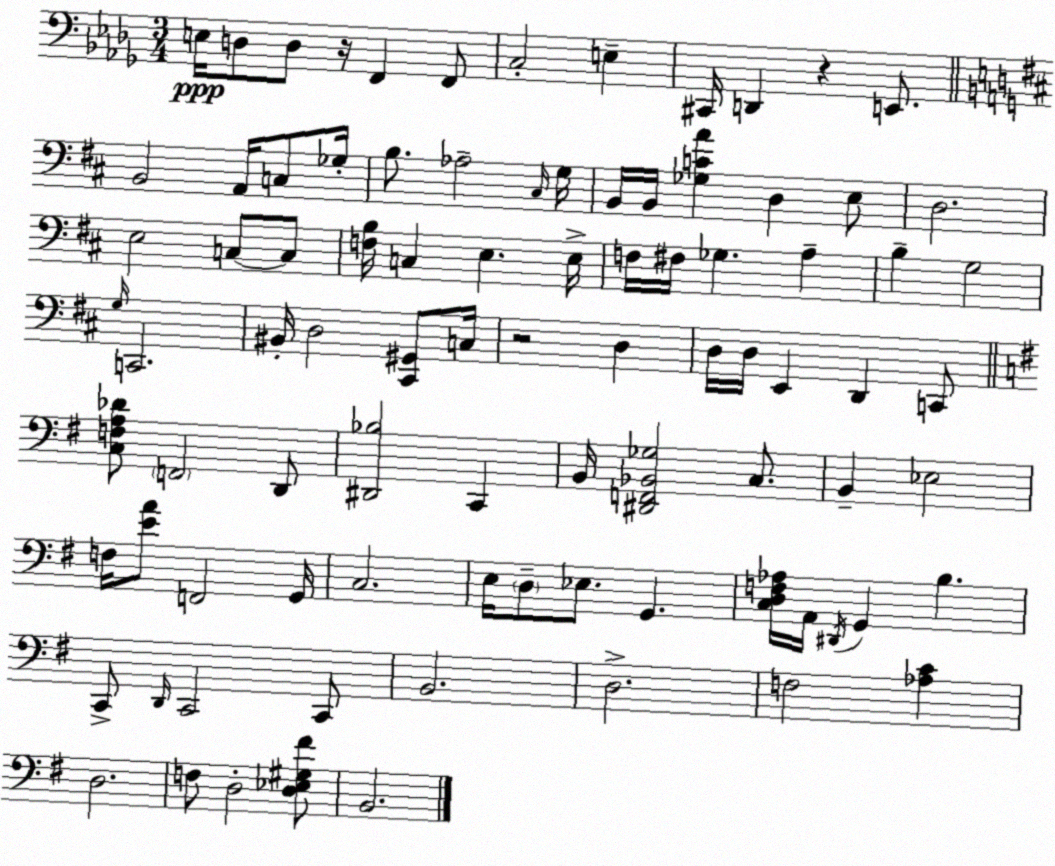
X:1
T:
M:3/4
L:1/8
K:Bbm clef=bass
!ppp!=E,/2 =D, =D, z/2 F,,2 F,, | .C,4 !tenuto!=E,2 | ^C,,/2 =D,,2 z2 =E,,3/2 ||
K:D clef=bass
B,,4 A,,/2 =C, ._G,/2 | B,3/2 !tenuto!_A,4 {C,/2} G,/2 | B,,/2 B,,/2 [_G,=CA]2 D,2 E, | D,6 |
E,4 =C,- =C, | [=F,B,]/2 =C,2 E,3 !accent!E,/2 | =F,/2 ^F,/2 _G,3 !tenuto!A,2 | !tenuto!B,2 G,4 |
{G,/2} =C,,6 | .^B,,/2 D,4 [C,,^G,,] =C,/2 | z4 D,2 | D,/2 D,/2 E,,2 D,,2 =C,, ||
K:Em clef=bass
[C,=F,A,_D] =F,,4 =D,, | [^D,,_B,]4 C,,2 | B,,/2 [^D,,=F,,_B,,_G,]4 C,3/2 | !tenuto!B,,2 _E,4 |
=F,/2 [EA] =F,,4 G,,/2 | C,6 | E,/2 !tenuto!D, _E,3/2 G,,3 | [C,D,=F,_A,]/2 =A,,/2 {/^D,,/2} G,,2 B,3 |
!accent!C,, {D,,/2} C,,4 C,, | B,,6 | !accent!D,6 | =F,4 [_A,C]2 |
D,6 | =F, .D,4 [D,_E,^G,^F] | B,,6 |]